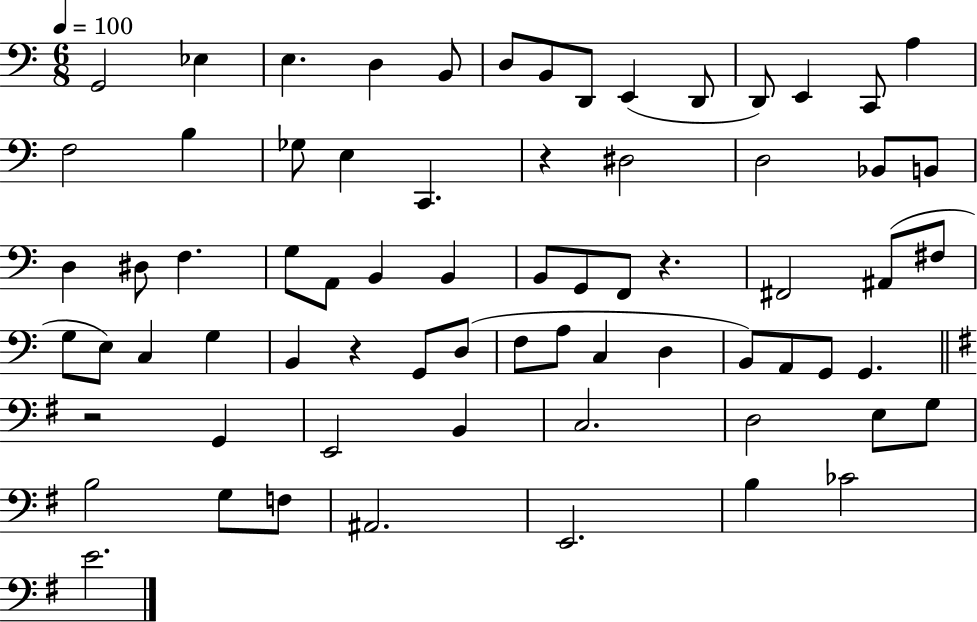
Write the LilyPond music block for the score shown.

{
  \clef bass
  \numericTimeSignature
  \time 6/8
  \key c \major
  \tempo 4 = 100
  g,2 ees4 | e4. d4 b,8 | d8 b,8 d,8 e,4( d,8 | d,8) e,4 c,8 a4 | \break f2 b4 | ges8 e4 c,4. | r4 dis2 | d2 bes,8 b,8 | \break d4 dis8 f4. | g8 a,8 b,4 b,4 | b,8 g,8 f,8 r4. | fis,2 ais,8( fis8 | \break g8 e8) c4 g4 | b,4 r4 g,8 d8( | f8 a8 c4 d4 | b,8) a,8 g,8 g,4. | \break \bar "||" \break \key e \minor r2 g,4 | e,2 b,4 | c2. | d2 e8 g8 | \break b2 g8 f8 | ais,2. | e,2. | b4 ces'2 | \break e'2. | \bar "|."
}